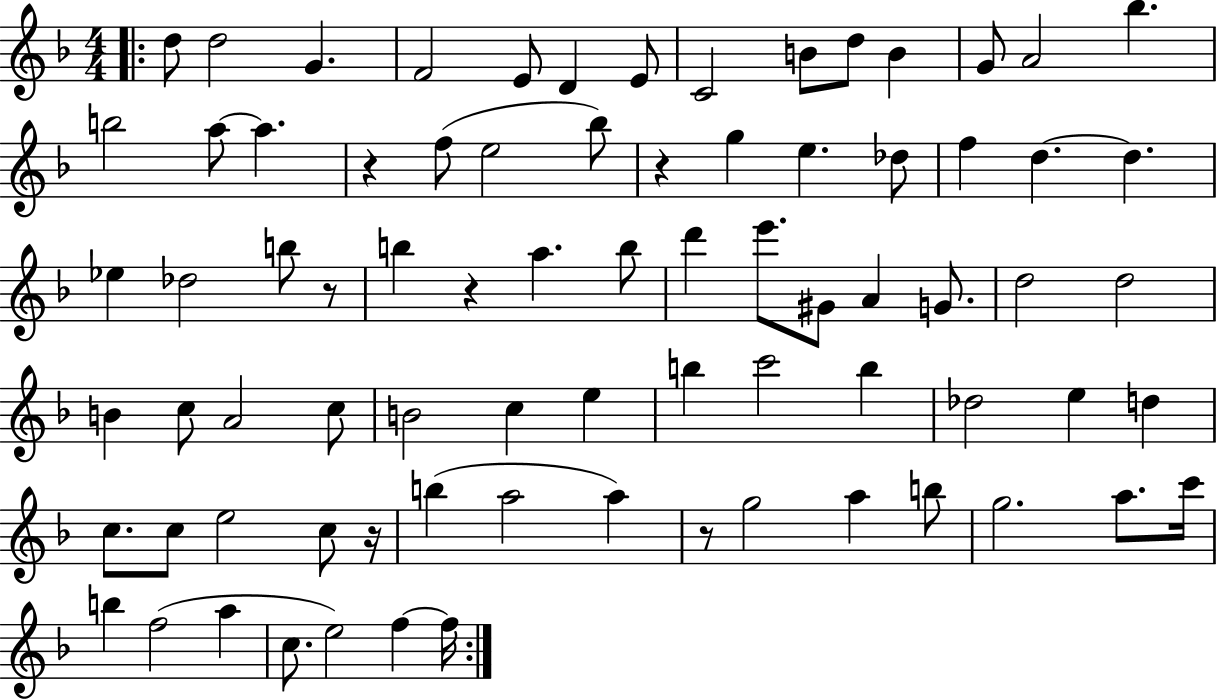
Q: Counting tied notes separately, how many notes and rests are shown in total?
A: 78